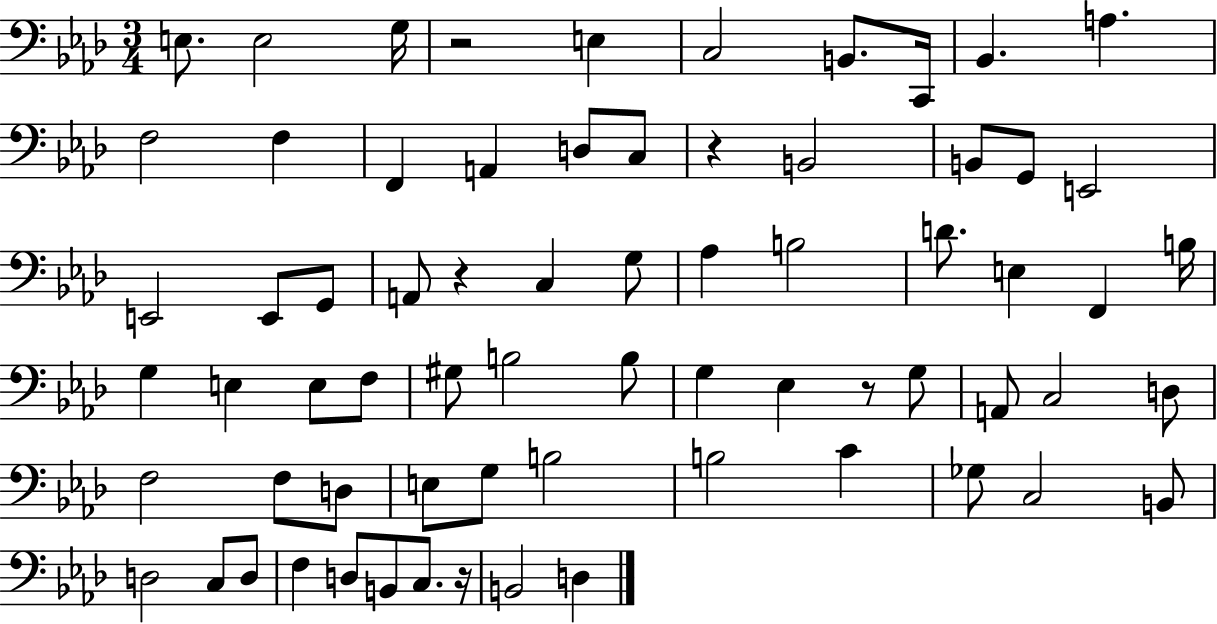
{
  \clef bass
  \numericTimeSignature
  \time 3/4
  \key aes \major
  e8. e2 g16 | r2 e4 | c2 b,8. c,16 | bes,4. a4. | \break f2 f4 | f,4 a,4 d8 c8 | r4 b,2 | b,8 g,8 e,2 | \break e,2 e,8 g,8 | a,8 r4 c4 g8 | aes4 b2 | d'8. e4 f,4 b16 | \break g4 e4 e8 f8 | gis8 b2 b8 | g4 ees4 r8 g8 | a,8 c2 d8 | \break f2 f8 d8 | e8 g8 b2 | b2 c'4 | ges8 c2 b,8 | \break d2 c8 d8 | f4 d8 b,8 c8. r16 | b,2 d4 | \bar "|."
}